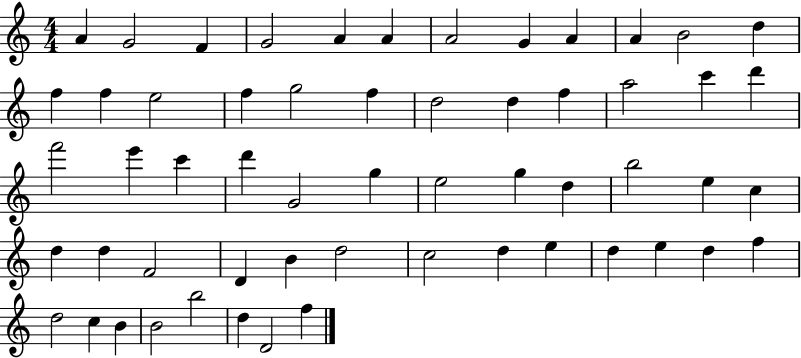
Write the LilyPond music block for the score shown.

{
  \clef treble
  \numericTimeSignature
  \time 4/4
  \key c \major
  a'4 g'2 f'4 | g'2 a'4 a'4 | a'2 g'4 a'4 | a'4 b'2 d''4 | \break f''4 f''4 e''2 | f''4 g''2 f''4 | d''2 d''4 f''4 | a''2 c'''4 d'''4 | \break f'''2 e'''4 c'''4 | d'''4 g'2 g''4 | e''2 g''4 d''4 | b''2 e''4 c''4 | \break d''4 d''4 f'2 | d'4 b'4 d''2 | c''2 d''4 e''4 | d''4 e''4 d''4 f''4 | \break d''2 c''4 b'4 | b'2 b''2 | d''4 d'2 f''4 | \bar "|."
}